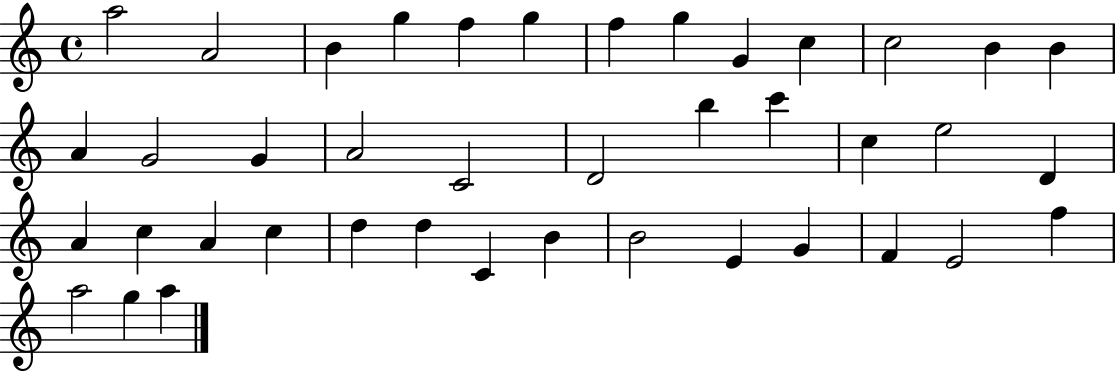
{
  \clef treble
  \time 4/4
  \defaultTimeSignature
  \key c \major
  a''2 a'2 | b'4 g''4 f''4 g''4 | f''4 g''4 g'4 c''4 | c''2 b'4 b'4 | \break a'4 g'2 g'4 | a'2 c'2 | d'2 b''4 c'''4 | c''4 e''2 d'4 | \break a'4 c''4 a'4 c''4 | d''4 d''4 c'4 b'4 | b'2 e'4 g'4 | f'4 e'2 f''4 | \break a''2 g''4 a''4 | \bar "|."
}